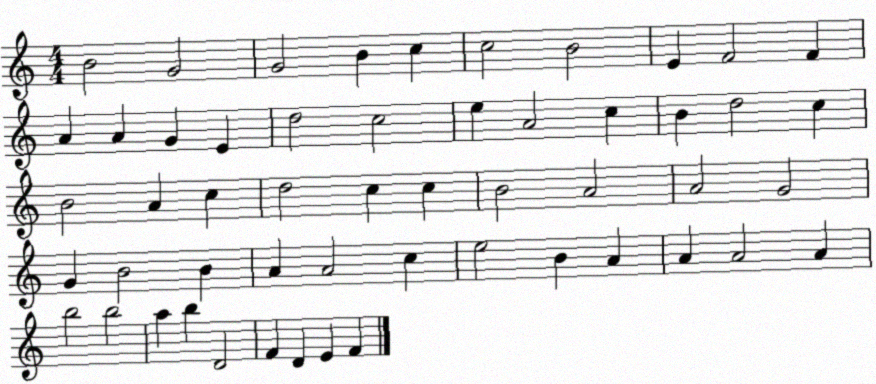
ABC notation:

X:1
T:
M:4/4
L:1/8
K:C
B4 G4 | G4 B2 c2 | c4 B4 | E2 F4 F2 |
A2 A2 G2 E2 | d4 c4 | e2 A4 c2 | B2 d4 c2 |
B4 A2 c2 | d4 c2 c2 | B4 A4 | A4 G4 |
G2 B4 B2 | A2 A4 c2 | e4 B2 A2 | A2 A4 A2 |
b4 b4 | a2 b2 D4 | F2 D2 E2 F2 |]